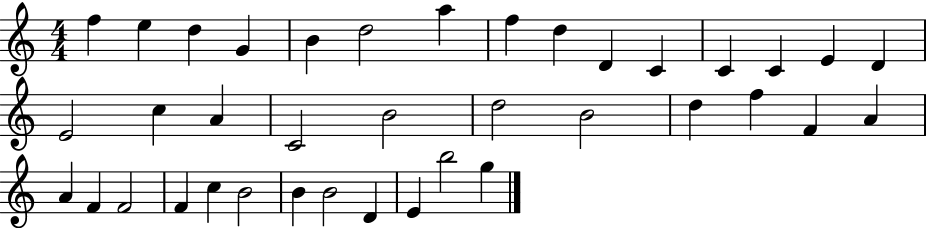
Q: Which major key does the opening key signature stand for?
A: C major